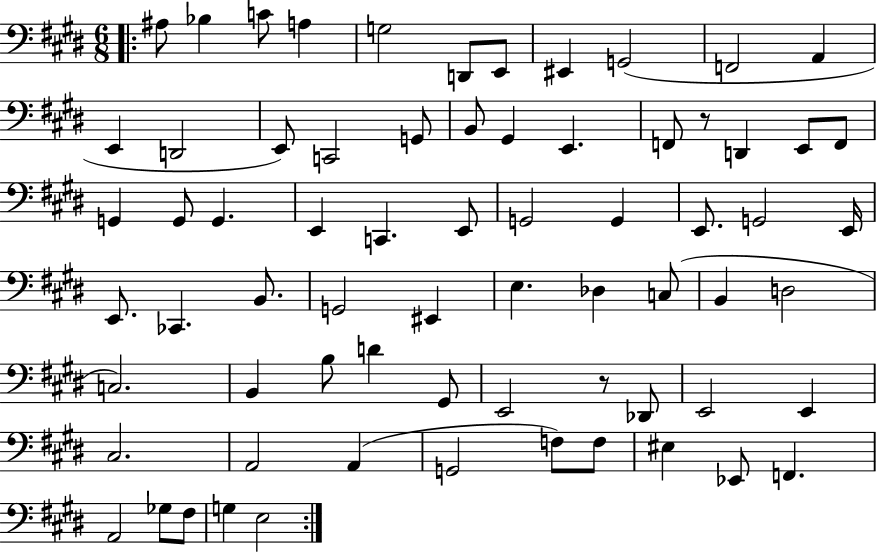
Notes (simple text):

A#3/e Bb3/q C4/e A3/q G3/h D2/e E2/e E#2/q G2/h F2/h A2/q E2/q D2/h E2/e C2/h G2/e B2/e G#2/q E2/q. F2/e R/e D2/q E2/e F2/e G2/q G2/e G2/q. E2/q C2/q. E2/e G2/h G2/q E2/e. G2/h E2/s E2/e. Cb2/q. B2/e. G2/h E#2/q E3/q. Db3/q C3/e B2/q D3/h C3/h. B2/q B3/e D4/q G#2/e E2/h R/e Db2/e E2/h E2/q C#3/h. A2/h A2/q G2/h F3/e F3/e E#3/q Eb2/e F2/q. A2/h Gb3/e F#3/e G3/q E3/h